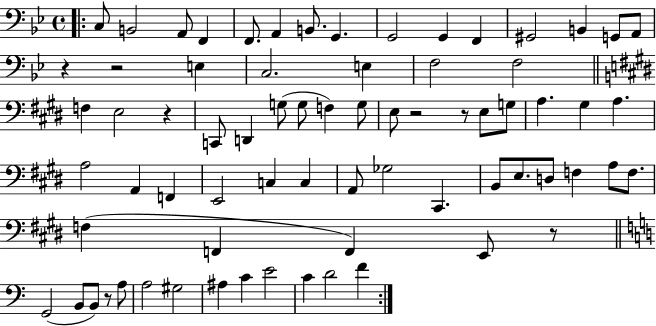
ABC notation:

X:1
T:
M:C
L:1/8
K:Bb clef=bass
|: C, =B,,4 A,, F,,2 | F,,3/2 A,,2 =B,,3/2 G,,3 | G,,4 G,,2 F,,2 | ^G,,4 =B,,2 =G,, A,, |
z2 z4 =E,2 | C,6 =E,2 | F,4 F,4 ||
K:E clef=bass
=F,2 E,4 z2 | =C,, =D,,2 (=G, =G, =F,2) =G, | E, z4 z E, =G, | A,3 G,2 A,3 |
A,4 A,,2 =F,,2 | E,,4 =C,2 =C,2 | A,, _G,4 C,,3 | B,, E,3/2 =D, =F,2 A, =F,3/2 |
(=F,2 =F,,2 =F,,2) E,, z ||
K:C clef=bass
(G,,4 B,, B,,) z A, | A,4 ^G,4 | ^A,2 C2 E4 | C2 D4 F2 :|